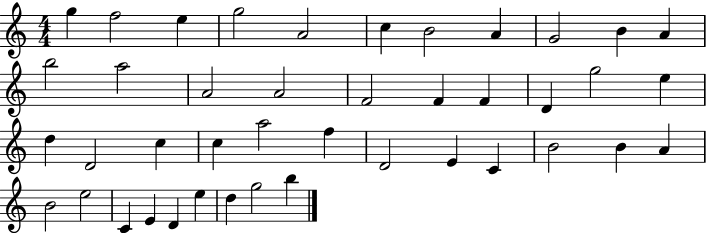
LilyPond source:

{
  \clef treble
  \numericTimeSignature
  \time 4/4
  \key c \major
  g''4 f''2 e''4 | g''2 a'2 | c''4 b'2 a'4 | g'2 b'4 a'4 | \break b''2 a''2 | a'2 a'2 | f'2 f'4 f'4 | d'4 g''2 e''4 | \break d''4 d'2 c''4 | c''4 a''2 f''4 | d'2 e'4 c'4 | b'2 b'4 a'4 | \break b'2 e''2 | c'4 e'4 d'4 e''4 | d''4 g''2 b''4 | \bar "|."
}